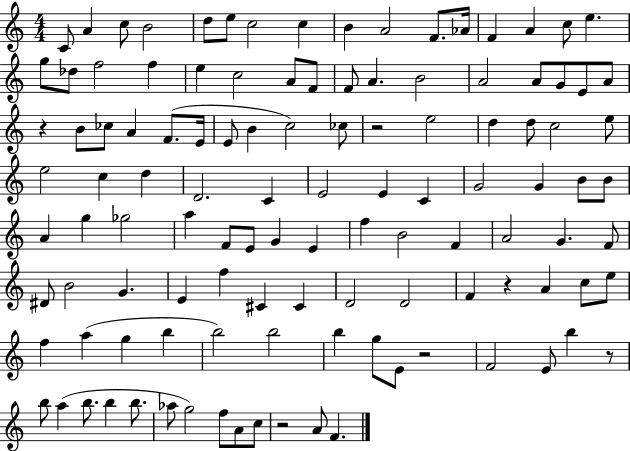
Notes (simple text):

C4/e A4/q C5/e B4/h D5/e E5/e C5/h C5/q B4/q A4/h F4/e. Ab4/s F4/q A4/q C5/e E5/q. G5/e Db5/e F5/h F5/q E5/q C5/h A4/e F4/e F4/e A4/q. B4/h A4/h A4/e G4/e E4/e A4/e R/q B4/e Cb5/e A4/q F4/e. E4/s E4/e B4/q C5/h Cb5/e R/h E5/h D5/q D5/e C5/h E5/e E5/h C5/q D5/q D4/h. C4/q E4/h E4/q C4/q G4/h G4/q B4/e B4/e A4/q G5/q Gb5/h A5/q F4/e E4/e G4/q E4/q F5/q B4/h F4/q A4/h G4/q. F4/e D#4/e B4/h G4/q. E4/q F5/q C#4/q C#4/q D4/h D4/h F4/q R/q A4/q C5/e E5/e F5/q A5/q G5/q B5/q B5/h B5/h B5/q G5/e E4/e R/h F4/h E4/e B5/q R/e B5/e A5/q B5/e. B5/q B5/e. Ab5/e G5/h F5/e A4/e C5/e R/h A4/e F4/q.